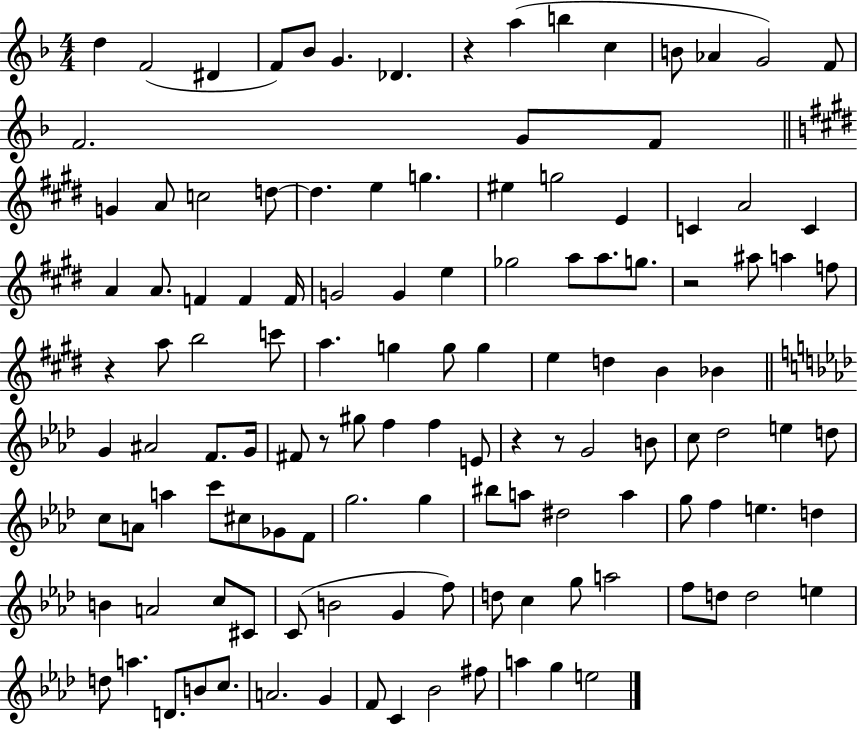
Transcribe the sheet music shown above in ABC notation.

X:1
T:
M:4/4
L:1/8
K:F
d2 (F4 ^D2 | F) B G3 _D3 | z2 (a2 =b2 c2 | =B _A2 G4) F |
F6 G F ||
K:E
=G2 A =c4 =d- | =d3 e2 =g3 | ^e2 =g4 =E2 | =C2 A4 =C2 |
A2 A3/2 =F2 =F2 =F/2 | =G4 =G2 e2 | _g4 a a3/2 =g3/2 | z4 ^a =a2 =f |
z2 a b4 =c' | a3 =g2 =g =g2 | e2 =d2 B2 _B2 ||
K:Ab
G2 ^A4 F3/2 G/2 | ^F z ^g =f2 =f2 =E | z2 z G4 =B | c d4 =e2 =d |
c =A =a2 c' ^c _G F | g6 g2 | ^b =a ^d4 =a2 | g f2 =e3 =d2 |
=B2 =A4 c ^C | (C =B4 G2 f) | =d c2 g =a4 | f =d =d4 =e2 |
=d =a3 =D3/2 =B c3/2 | =A6 G2 | F C2 B4 ^f | =a2 g2 =e4 |]